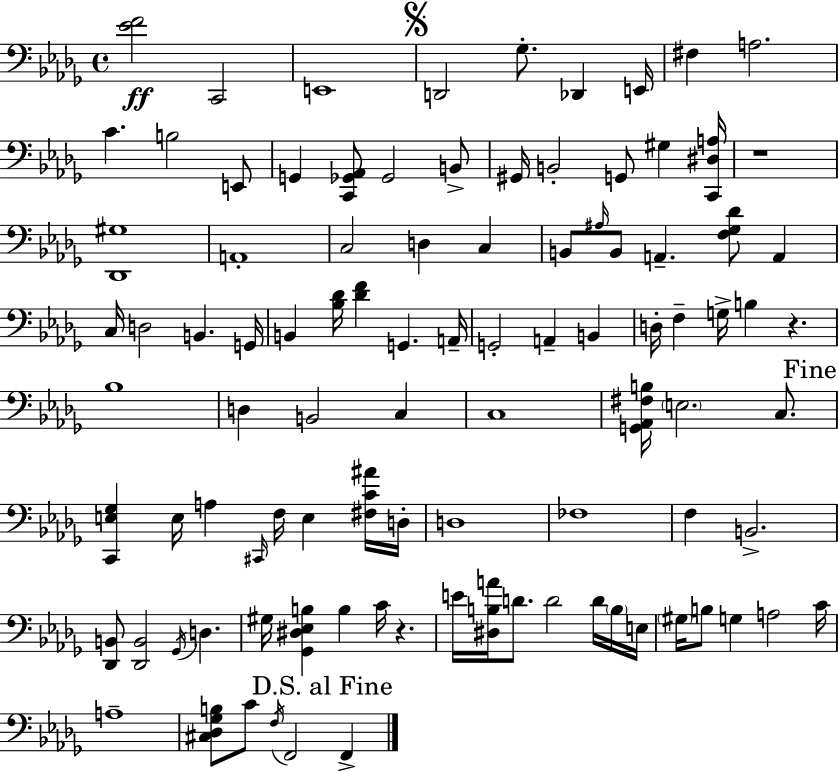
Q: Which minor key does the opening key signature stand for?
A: Bb minor